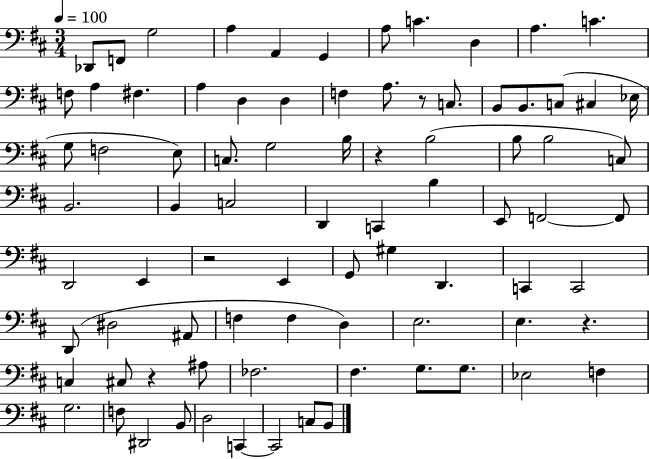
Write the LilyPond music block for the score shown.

{
  \clef bass
  \numericTimeSignature
  \time 3/4
  \key d \major
  \tempo 4 = 100
  des,8 f,8 g2 | a4 a,4 g,4 | a8 c'4. d4 | a4. c'4. | \break f8 a4 fis4. | a4 d4 d4 | f4 a8. r8 c8. | b,8 b,8. c8( cis4 ees16 | \break g8 f2 e8) | c8. g2 b16 | r4 b2( | b8 b2 c8) | \break b,2. | b,4 c2 | d,4 c,4 b4 | e,8 f,2~ f,8 | \break d,2 e,4 | r2 e,4 | g,8 gis4 d,4. | c,4 c,2 | \break d,8( dis2 ais,8 | f4 f4 d4) | e2. | e4. r4. | \break c4 cis8 r4 ais8 | fes2. | fis4. g8. g8. | ees2 f4 | \break g2. | f8 dis,2 b,8 | d2 c,4~ | c,2 c8 b,8 | \break \bar "|."
}